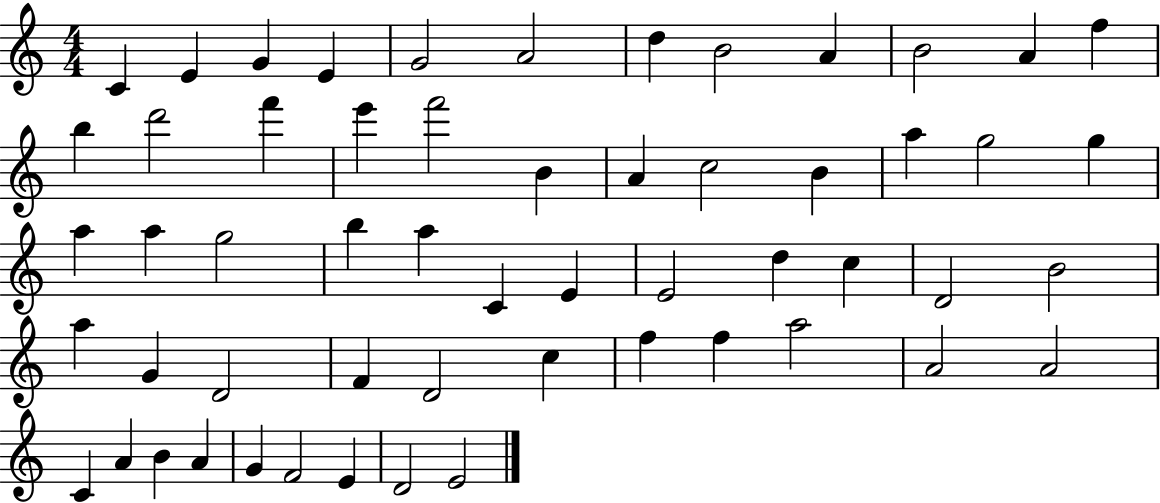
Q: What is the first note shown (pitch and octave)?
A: C4